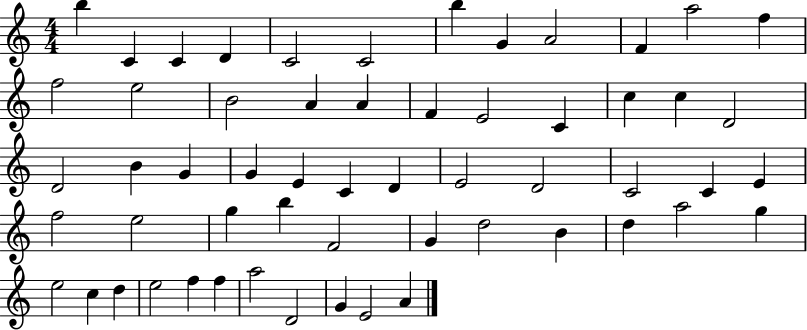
{
  \clef treble
  \numericTimeSignature
  \time 4/4
  \key c \major
  b''4 c'4 c'4 d'4 | c'2 c'2 | b''4 g'4 a'2 | f'4 a''2 f''4 | \break f''2 e''2 | b'2 a'4 a'4 | f'4 e'2 c'4 | c''4 c''4 d'2 | \break d'2 b'4 g'4 | g'4 e'4 c'4 d'4 | e'2 d'2 | c'2 c'4 e'4 | \break f''2 e''2 | g''4 b''4 f'2 | g'4 d''2 b'4 | d''4 a''2 g''4 | \break e''2 c''4 d''4 | e''2 f''4 f''4 | a''2 d'2 | g'4 e'2 a'4 | \break \bar "|."
}